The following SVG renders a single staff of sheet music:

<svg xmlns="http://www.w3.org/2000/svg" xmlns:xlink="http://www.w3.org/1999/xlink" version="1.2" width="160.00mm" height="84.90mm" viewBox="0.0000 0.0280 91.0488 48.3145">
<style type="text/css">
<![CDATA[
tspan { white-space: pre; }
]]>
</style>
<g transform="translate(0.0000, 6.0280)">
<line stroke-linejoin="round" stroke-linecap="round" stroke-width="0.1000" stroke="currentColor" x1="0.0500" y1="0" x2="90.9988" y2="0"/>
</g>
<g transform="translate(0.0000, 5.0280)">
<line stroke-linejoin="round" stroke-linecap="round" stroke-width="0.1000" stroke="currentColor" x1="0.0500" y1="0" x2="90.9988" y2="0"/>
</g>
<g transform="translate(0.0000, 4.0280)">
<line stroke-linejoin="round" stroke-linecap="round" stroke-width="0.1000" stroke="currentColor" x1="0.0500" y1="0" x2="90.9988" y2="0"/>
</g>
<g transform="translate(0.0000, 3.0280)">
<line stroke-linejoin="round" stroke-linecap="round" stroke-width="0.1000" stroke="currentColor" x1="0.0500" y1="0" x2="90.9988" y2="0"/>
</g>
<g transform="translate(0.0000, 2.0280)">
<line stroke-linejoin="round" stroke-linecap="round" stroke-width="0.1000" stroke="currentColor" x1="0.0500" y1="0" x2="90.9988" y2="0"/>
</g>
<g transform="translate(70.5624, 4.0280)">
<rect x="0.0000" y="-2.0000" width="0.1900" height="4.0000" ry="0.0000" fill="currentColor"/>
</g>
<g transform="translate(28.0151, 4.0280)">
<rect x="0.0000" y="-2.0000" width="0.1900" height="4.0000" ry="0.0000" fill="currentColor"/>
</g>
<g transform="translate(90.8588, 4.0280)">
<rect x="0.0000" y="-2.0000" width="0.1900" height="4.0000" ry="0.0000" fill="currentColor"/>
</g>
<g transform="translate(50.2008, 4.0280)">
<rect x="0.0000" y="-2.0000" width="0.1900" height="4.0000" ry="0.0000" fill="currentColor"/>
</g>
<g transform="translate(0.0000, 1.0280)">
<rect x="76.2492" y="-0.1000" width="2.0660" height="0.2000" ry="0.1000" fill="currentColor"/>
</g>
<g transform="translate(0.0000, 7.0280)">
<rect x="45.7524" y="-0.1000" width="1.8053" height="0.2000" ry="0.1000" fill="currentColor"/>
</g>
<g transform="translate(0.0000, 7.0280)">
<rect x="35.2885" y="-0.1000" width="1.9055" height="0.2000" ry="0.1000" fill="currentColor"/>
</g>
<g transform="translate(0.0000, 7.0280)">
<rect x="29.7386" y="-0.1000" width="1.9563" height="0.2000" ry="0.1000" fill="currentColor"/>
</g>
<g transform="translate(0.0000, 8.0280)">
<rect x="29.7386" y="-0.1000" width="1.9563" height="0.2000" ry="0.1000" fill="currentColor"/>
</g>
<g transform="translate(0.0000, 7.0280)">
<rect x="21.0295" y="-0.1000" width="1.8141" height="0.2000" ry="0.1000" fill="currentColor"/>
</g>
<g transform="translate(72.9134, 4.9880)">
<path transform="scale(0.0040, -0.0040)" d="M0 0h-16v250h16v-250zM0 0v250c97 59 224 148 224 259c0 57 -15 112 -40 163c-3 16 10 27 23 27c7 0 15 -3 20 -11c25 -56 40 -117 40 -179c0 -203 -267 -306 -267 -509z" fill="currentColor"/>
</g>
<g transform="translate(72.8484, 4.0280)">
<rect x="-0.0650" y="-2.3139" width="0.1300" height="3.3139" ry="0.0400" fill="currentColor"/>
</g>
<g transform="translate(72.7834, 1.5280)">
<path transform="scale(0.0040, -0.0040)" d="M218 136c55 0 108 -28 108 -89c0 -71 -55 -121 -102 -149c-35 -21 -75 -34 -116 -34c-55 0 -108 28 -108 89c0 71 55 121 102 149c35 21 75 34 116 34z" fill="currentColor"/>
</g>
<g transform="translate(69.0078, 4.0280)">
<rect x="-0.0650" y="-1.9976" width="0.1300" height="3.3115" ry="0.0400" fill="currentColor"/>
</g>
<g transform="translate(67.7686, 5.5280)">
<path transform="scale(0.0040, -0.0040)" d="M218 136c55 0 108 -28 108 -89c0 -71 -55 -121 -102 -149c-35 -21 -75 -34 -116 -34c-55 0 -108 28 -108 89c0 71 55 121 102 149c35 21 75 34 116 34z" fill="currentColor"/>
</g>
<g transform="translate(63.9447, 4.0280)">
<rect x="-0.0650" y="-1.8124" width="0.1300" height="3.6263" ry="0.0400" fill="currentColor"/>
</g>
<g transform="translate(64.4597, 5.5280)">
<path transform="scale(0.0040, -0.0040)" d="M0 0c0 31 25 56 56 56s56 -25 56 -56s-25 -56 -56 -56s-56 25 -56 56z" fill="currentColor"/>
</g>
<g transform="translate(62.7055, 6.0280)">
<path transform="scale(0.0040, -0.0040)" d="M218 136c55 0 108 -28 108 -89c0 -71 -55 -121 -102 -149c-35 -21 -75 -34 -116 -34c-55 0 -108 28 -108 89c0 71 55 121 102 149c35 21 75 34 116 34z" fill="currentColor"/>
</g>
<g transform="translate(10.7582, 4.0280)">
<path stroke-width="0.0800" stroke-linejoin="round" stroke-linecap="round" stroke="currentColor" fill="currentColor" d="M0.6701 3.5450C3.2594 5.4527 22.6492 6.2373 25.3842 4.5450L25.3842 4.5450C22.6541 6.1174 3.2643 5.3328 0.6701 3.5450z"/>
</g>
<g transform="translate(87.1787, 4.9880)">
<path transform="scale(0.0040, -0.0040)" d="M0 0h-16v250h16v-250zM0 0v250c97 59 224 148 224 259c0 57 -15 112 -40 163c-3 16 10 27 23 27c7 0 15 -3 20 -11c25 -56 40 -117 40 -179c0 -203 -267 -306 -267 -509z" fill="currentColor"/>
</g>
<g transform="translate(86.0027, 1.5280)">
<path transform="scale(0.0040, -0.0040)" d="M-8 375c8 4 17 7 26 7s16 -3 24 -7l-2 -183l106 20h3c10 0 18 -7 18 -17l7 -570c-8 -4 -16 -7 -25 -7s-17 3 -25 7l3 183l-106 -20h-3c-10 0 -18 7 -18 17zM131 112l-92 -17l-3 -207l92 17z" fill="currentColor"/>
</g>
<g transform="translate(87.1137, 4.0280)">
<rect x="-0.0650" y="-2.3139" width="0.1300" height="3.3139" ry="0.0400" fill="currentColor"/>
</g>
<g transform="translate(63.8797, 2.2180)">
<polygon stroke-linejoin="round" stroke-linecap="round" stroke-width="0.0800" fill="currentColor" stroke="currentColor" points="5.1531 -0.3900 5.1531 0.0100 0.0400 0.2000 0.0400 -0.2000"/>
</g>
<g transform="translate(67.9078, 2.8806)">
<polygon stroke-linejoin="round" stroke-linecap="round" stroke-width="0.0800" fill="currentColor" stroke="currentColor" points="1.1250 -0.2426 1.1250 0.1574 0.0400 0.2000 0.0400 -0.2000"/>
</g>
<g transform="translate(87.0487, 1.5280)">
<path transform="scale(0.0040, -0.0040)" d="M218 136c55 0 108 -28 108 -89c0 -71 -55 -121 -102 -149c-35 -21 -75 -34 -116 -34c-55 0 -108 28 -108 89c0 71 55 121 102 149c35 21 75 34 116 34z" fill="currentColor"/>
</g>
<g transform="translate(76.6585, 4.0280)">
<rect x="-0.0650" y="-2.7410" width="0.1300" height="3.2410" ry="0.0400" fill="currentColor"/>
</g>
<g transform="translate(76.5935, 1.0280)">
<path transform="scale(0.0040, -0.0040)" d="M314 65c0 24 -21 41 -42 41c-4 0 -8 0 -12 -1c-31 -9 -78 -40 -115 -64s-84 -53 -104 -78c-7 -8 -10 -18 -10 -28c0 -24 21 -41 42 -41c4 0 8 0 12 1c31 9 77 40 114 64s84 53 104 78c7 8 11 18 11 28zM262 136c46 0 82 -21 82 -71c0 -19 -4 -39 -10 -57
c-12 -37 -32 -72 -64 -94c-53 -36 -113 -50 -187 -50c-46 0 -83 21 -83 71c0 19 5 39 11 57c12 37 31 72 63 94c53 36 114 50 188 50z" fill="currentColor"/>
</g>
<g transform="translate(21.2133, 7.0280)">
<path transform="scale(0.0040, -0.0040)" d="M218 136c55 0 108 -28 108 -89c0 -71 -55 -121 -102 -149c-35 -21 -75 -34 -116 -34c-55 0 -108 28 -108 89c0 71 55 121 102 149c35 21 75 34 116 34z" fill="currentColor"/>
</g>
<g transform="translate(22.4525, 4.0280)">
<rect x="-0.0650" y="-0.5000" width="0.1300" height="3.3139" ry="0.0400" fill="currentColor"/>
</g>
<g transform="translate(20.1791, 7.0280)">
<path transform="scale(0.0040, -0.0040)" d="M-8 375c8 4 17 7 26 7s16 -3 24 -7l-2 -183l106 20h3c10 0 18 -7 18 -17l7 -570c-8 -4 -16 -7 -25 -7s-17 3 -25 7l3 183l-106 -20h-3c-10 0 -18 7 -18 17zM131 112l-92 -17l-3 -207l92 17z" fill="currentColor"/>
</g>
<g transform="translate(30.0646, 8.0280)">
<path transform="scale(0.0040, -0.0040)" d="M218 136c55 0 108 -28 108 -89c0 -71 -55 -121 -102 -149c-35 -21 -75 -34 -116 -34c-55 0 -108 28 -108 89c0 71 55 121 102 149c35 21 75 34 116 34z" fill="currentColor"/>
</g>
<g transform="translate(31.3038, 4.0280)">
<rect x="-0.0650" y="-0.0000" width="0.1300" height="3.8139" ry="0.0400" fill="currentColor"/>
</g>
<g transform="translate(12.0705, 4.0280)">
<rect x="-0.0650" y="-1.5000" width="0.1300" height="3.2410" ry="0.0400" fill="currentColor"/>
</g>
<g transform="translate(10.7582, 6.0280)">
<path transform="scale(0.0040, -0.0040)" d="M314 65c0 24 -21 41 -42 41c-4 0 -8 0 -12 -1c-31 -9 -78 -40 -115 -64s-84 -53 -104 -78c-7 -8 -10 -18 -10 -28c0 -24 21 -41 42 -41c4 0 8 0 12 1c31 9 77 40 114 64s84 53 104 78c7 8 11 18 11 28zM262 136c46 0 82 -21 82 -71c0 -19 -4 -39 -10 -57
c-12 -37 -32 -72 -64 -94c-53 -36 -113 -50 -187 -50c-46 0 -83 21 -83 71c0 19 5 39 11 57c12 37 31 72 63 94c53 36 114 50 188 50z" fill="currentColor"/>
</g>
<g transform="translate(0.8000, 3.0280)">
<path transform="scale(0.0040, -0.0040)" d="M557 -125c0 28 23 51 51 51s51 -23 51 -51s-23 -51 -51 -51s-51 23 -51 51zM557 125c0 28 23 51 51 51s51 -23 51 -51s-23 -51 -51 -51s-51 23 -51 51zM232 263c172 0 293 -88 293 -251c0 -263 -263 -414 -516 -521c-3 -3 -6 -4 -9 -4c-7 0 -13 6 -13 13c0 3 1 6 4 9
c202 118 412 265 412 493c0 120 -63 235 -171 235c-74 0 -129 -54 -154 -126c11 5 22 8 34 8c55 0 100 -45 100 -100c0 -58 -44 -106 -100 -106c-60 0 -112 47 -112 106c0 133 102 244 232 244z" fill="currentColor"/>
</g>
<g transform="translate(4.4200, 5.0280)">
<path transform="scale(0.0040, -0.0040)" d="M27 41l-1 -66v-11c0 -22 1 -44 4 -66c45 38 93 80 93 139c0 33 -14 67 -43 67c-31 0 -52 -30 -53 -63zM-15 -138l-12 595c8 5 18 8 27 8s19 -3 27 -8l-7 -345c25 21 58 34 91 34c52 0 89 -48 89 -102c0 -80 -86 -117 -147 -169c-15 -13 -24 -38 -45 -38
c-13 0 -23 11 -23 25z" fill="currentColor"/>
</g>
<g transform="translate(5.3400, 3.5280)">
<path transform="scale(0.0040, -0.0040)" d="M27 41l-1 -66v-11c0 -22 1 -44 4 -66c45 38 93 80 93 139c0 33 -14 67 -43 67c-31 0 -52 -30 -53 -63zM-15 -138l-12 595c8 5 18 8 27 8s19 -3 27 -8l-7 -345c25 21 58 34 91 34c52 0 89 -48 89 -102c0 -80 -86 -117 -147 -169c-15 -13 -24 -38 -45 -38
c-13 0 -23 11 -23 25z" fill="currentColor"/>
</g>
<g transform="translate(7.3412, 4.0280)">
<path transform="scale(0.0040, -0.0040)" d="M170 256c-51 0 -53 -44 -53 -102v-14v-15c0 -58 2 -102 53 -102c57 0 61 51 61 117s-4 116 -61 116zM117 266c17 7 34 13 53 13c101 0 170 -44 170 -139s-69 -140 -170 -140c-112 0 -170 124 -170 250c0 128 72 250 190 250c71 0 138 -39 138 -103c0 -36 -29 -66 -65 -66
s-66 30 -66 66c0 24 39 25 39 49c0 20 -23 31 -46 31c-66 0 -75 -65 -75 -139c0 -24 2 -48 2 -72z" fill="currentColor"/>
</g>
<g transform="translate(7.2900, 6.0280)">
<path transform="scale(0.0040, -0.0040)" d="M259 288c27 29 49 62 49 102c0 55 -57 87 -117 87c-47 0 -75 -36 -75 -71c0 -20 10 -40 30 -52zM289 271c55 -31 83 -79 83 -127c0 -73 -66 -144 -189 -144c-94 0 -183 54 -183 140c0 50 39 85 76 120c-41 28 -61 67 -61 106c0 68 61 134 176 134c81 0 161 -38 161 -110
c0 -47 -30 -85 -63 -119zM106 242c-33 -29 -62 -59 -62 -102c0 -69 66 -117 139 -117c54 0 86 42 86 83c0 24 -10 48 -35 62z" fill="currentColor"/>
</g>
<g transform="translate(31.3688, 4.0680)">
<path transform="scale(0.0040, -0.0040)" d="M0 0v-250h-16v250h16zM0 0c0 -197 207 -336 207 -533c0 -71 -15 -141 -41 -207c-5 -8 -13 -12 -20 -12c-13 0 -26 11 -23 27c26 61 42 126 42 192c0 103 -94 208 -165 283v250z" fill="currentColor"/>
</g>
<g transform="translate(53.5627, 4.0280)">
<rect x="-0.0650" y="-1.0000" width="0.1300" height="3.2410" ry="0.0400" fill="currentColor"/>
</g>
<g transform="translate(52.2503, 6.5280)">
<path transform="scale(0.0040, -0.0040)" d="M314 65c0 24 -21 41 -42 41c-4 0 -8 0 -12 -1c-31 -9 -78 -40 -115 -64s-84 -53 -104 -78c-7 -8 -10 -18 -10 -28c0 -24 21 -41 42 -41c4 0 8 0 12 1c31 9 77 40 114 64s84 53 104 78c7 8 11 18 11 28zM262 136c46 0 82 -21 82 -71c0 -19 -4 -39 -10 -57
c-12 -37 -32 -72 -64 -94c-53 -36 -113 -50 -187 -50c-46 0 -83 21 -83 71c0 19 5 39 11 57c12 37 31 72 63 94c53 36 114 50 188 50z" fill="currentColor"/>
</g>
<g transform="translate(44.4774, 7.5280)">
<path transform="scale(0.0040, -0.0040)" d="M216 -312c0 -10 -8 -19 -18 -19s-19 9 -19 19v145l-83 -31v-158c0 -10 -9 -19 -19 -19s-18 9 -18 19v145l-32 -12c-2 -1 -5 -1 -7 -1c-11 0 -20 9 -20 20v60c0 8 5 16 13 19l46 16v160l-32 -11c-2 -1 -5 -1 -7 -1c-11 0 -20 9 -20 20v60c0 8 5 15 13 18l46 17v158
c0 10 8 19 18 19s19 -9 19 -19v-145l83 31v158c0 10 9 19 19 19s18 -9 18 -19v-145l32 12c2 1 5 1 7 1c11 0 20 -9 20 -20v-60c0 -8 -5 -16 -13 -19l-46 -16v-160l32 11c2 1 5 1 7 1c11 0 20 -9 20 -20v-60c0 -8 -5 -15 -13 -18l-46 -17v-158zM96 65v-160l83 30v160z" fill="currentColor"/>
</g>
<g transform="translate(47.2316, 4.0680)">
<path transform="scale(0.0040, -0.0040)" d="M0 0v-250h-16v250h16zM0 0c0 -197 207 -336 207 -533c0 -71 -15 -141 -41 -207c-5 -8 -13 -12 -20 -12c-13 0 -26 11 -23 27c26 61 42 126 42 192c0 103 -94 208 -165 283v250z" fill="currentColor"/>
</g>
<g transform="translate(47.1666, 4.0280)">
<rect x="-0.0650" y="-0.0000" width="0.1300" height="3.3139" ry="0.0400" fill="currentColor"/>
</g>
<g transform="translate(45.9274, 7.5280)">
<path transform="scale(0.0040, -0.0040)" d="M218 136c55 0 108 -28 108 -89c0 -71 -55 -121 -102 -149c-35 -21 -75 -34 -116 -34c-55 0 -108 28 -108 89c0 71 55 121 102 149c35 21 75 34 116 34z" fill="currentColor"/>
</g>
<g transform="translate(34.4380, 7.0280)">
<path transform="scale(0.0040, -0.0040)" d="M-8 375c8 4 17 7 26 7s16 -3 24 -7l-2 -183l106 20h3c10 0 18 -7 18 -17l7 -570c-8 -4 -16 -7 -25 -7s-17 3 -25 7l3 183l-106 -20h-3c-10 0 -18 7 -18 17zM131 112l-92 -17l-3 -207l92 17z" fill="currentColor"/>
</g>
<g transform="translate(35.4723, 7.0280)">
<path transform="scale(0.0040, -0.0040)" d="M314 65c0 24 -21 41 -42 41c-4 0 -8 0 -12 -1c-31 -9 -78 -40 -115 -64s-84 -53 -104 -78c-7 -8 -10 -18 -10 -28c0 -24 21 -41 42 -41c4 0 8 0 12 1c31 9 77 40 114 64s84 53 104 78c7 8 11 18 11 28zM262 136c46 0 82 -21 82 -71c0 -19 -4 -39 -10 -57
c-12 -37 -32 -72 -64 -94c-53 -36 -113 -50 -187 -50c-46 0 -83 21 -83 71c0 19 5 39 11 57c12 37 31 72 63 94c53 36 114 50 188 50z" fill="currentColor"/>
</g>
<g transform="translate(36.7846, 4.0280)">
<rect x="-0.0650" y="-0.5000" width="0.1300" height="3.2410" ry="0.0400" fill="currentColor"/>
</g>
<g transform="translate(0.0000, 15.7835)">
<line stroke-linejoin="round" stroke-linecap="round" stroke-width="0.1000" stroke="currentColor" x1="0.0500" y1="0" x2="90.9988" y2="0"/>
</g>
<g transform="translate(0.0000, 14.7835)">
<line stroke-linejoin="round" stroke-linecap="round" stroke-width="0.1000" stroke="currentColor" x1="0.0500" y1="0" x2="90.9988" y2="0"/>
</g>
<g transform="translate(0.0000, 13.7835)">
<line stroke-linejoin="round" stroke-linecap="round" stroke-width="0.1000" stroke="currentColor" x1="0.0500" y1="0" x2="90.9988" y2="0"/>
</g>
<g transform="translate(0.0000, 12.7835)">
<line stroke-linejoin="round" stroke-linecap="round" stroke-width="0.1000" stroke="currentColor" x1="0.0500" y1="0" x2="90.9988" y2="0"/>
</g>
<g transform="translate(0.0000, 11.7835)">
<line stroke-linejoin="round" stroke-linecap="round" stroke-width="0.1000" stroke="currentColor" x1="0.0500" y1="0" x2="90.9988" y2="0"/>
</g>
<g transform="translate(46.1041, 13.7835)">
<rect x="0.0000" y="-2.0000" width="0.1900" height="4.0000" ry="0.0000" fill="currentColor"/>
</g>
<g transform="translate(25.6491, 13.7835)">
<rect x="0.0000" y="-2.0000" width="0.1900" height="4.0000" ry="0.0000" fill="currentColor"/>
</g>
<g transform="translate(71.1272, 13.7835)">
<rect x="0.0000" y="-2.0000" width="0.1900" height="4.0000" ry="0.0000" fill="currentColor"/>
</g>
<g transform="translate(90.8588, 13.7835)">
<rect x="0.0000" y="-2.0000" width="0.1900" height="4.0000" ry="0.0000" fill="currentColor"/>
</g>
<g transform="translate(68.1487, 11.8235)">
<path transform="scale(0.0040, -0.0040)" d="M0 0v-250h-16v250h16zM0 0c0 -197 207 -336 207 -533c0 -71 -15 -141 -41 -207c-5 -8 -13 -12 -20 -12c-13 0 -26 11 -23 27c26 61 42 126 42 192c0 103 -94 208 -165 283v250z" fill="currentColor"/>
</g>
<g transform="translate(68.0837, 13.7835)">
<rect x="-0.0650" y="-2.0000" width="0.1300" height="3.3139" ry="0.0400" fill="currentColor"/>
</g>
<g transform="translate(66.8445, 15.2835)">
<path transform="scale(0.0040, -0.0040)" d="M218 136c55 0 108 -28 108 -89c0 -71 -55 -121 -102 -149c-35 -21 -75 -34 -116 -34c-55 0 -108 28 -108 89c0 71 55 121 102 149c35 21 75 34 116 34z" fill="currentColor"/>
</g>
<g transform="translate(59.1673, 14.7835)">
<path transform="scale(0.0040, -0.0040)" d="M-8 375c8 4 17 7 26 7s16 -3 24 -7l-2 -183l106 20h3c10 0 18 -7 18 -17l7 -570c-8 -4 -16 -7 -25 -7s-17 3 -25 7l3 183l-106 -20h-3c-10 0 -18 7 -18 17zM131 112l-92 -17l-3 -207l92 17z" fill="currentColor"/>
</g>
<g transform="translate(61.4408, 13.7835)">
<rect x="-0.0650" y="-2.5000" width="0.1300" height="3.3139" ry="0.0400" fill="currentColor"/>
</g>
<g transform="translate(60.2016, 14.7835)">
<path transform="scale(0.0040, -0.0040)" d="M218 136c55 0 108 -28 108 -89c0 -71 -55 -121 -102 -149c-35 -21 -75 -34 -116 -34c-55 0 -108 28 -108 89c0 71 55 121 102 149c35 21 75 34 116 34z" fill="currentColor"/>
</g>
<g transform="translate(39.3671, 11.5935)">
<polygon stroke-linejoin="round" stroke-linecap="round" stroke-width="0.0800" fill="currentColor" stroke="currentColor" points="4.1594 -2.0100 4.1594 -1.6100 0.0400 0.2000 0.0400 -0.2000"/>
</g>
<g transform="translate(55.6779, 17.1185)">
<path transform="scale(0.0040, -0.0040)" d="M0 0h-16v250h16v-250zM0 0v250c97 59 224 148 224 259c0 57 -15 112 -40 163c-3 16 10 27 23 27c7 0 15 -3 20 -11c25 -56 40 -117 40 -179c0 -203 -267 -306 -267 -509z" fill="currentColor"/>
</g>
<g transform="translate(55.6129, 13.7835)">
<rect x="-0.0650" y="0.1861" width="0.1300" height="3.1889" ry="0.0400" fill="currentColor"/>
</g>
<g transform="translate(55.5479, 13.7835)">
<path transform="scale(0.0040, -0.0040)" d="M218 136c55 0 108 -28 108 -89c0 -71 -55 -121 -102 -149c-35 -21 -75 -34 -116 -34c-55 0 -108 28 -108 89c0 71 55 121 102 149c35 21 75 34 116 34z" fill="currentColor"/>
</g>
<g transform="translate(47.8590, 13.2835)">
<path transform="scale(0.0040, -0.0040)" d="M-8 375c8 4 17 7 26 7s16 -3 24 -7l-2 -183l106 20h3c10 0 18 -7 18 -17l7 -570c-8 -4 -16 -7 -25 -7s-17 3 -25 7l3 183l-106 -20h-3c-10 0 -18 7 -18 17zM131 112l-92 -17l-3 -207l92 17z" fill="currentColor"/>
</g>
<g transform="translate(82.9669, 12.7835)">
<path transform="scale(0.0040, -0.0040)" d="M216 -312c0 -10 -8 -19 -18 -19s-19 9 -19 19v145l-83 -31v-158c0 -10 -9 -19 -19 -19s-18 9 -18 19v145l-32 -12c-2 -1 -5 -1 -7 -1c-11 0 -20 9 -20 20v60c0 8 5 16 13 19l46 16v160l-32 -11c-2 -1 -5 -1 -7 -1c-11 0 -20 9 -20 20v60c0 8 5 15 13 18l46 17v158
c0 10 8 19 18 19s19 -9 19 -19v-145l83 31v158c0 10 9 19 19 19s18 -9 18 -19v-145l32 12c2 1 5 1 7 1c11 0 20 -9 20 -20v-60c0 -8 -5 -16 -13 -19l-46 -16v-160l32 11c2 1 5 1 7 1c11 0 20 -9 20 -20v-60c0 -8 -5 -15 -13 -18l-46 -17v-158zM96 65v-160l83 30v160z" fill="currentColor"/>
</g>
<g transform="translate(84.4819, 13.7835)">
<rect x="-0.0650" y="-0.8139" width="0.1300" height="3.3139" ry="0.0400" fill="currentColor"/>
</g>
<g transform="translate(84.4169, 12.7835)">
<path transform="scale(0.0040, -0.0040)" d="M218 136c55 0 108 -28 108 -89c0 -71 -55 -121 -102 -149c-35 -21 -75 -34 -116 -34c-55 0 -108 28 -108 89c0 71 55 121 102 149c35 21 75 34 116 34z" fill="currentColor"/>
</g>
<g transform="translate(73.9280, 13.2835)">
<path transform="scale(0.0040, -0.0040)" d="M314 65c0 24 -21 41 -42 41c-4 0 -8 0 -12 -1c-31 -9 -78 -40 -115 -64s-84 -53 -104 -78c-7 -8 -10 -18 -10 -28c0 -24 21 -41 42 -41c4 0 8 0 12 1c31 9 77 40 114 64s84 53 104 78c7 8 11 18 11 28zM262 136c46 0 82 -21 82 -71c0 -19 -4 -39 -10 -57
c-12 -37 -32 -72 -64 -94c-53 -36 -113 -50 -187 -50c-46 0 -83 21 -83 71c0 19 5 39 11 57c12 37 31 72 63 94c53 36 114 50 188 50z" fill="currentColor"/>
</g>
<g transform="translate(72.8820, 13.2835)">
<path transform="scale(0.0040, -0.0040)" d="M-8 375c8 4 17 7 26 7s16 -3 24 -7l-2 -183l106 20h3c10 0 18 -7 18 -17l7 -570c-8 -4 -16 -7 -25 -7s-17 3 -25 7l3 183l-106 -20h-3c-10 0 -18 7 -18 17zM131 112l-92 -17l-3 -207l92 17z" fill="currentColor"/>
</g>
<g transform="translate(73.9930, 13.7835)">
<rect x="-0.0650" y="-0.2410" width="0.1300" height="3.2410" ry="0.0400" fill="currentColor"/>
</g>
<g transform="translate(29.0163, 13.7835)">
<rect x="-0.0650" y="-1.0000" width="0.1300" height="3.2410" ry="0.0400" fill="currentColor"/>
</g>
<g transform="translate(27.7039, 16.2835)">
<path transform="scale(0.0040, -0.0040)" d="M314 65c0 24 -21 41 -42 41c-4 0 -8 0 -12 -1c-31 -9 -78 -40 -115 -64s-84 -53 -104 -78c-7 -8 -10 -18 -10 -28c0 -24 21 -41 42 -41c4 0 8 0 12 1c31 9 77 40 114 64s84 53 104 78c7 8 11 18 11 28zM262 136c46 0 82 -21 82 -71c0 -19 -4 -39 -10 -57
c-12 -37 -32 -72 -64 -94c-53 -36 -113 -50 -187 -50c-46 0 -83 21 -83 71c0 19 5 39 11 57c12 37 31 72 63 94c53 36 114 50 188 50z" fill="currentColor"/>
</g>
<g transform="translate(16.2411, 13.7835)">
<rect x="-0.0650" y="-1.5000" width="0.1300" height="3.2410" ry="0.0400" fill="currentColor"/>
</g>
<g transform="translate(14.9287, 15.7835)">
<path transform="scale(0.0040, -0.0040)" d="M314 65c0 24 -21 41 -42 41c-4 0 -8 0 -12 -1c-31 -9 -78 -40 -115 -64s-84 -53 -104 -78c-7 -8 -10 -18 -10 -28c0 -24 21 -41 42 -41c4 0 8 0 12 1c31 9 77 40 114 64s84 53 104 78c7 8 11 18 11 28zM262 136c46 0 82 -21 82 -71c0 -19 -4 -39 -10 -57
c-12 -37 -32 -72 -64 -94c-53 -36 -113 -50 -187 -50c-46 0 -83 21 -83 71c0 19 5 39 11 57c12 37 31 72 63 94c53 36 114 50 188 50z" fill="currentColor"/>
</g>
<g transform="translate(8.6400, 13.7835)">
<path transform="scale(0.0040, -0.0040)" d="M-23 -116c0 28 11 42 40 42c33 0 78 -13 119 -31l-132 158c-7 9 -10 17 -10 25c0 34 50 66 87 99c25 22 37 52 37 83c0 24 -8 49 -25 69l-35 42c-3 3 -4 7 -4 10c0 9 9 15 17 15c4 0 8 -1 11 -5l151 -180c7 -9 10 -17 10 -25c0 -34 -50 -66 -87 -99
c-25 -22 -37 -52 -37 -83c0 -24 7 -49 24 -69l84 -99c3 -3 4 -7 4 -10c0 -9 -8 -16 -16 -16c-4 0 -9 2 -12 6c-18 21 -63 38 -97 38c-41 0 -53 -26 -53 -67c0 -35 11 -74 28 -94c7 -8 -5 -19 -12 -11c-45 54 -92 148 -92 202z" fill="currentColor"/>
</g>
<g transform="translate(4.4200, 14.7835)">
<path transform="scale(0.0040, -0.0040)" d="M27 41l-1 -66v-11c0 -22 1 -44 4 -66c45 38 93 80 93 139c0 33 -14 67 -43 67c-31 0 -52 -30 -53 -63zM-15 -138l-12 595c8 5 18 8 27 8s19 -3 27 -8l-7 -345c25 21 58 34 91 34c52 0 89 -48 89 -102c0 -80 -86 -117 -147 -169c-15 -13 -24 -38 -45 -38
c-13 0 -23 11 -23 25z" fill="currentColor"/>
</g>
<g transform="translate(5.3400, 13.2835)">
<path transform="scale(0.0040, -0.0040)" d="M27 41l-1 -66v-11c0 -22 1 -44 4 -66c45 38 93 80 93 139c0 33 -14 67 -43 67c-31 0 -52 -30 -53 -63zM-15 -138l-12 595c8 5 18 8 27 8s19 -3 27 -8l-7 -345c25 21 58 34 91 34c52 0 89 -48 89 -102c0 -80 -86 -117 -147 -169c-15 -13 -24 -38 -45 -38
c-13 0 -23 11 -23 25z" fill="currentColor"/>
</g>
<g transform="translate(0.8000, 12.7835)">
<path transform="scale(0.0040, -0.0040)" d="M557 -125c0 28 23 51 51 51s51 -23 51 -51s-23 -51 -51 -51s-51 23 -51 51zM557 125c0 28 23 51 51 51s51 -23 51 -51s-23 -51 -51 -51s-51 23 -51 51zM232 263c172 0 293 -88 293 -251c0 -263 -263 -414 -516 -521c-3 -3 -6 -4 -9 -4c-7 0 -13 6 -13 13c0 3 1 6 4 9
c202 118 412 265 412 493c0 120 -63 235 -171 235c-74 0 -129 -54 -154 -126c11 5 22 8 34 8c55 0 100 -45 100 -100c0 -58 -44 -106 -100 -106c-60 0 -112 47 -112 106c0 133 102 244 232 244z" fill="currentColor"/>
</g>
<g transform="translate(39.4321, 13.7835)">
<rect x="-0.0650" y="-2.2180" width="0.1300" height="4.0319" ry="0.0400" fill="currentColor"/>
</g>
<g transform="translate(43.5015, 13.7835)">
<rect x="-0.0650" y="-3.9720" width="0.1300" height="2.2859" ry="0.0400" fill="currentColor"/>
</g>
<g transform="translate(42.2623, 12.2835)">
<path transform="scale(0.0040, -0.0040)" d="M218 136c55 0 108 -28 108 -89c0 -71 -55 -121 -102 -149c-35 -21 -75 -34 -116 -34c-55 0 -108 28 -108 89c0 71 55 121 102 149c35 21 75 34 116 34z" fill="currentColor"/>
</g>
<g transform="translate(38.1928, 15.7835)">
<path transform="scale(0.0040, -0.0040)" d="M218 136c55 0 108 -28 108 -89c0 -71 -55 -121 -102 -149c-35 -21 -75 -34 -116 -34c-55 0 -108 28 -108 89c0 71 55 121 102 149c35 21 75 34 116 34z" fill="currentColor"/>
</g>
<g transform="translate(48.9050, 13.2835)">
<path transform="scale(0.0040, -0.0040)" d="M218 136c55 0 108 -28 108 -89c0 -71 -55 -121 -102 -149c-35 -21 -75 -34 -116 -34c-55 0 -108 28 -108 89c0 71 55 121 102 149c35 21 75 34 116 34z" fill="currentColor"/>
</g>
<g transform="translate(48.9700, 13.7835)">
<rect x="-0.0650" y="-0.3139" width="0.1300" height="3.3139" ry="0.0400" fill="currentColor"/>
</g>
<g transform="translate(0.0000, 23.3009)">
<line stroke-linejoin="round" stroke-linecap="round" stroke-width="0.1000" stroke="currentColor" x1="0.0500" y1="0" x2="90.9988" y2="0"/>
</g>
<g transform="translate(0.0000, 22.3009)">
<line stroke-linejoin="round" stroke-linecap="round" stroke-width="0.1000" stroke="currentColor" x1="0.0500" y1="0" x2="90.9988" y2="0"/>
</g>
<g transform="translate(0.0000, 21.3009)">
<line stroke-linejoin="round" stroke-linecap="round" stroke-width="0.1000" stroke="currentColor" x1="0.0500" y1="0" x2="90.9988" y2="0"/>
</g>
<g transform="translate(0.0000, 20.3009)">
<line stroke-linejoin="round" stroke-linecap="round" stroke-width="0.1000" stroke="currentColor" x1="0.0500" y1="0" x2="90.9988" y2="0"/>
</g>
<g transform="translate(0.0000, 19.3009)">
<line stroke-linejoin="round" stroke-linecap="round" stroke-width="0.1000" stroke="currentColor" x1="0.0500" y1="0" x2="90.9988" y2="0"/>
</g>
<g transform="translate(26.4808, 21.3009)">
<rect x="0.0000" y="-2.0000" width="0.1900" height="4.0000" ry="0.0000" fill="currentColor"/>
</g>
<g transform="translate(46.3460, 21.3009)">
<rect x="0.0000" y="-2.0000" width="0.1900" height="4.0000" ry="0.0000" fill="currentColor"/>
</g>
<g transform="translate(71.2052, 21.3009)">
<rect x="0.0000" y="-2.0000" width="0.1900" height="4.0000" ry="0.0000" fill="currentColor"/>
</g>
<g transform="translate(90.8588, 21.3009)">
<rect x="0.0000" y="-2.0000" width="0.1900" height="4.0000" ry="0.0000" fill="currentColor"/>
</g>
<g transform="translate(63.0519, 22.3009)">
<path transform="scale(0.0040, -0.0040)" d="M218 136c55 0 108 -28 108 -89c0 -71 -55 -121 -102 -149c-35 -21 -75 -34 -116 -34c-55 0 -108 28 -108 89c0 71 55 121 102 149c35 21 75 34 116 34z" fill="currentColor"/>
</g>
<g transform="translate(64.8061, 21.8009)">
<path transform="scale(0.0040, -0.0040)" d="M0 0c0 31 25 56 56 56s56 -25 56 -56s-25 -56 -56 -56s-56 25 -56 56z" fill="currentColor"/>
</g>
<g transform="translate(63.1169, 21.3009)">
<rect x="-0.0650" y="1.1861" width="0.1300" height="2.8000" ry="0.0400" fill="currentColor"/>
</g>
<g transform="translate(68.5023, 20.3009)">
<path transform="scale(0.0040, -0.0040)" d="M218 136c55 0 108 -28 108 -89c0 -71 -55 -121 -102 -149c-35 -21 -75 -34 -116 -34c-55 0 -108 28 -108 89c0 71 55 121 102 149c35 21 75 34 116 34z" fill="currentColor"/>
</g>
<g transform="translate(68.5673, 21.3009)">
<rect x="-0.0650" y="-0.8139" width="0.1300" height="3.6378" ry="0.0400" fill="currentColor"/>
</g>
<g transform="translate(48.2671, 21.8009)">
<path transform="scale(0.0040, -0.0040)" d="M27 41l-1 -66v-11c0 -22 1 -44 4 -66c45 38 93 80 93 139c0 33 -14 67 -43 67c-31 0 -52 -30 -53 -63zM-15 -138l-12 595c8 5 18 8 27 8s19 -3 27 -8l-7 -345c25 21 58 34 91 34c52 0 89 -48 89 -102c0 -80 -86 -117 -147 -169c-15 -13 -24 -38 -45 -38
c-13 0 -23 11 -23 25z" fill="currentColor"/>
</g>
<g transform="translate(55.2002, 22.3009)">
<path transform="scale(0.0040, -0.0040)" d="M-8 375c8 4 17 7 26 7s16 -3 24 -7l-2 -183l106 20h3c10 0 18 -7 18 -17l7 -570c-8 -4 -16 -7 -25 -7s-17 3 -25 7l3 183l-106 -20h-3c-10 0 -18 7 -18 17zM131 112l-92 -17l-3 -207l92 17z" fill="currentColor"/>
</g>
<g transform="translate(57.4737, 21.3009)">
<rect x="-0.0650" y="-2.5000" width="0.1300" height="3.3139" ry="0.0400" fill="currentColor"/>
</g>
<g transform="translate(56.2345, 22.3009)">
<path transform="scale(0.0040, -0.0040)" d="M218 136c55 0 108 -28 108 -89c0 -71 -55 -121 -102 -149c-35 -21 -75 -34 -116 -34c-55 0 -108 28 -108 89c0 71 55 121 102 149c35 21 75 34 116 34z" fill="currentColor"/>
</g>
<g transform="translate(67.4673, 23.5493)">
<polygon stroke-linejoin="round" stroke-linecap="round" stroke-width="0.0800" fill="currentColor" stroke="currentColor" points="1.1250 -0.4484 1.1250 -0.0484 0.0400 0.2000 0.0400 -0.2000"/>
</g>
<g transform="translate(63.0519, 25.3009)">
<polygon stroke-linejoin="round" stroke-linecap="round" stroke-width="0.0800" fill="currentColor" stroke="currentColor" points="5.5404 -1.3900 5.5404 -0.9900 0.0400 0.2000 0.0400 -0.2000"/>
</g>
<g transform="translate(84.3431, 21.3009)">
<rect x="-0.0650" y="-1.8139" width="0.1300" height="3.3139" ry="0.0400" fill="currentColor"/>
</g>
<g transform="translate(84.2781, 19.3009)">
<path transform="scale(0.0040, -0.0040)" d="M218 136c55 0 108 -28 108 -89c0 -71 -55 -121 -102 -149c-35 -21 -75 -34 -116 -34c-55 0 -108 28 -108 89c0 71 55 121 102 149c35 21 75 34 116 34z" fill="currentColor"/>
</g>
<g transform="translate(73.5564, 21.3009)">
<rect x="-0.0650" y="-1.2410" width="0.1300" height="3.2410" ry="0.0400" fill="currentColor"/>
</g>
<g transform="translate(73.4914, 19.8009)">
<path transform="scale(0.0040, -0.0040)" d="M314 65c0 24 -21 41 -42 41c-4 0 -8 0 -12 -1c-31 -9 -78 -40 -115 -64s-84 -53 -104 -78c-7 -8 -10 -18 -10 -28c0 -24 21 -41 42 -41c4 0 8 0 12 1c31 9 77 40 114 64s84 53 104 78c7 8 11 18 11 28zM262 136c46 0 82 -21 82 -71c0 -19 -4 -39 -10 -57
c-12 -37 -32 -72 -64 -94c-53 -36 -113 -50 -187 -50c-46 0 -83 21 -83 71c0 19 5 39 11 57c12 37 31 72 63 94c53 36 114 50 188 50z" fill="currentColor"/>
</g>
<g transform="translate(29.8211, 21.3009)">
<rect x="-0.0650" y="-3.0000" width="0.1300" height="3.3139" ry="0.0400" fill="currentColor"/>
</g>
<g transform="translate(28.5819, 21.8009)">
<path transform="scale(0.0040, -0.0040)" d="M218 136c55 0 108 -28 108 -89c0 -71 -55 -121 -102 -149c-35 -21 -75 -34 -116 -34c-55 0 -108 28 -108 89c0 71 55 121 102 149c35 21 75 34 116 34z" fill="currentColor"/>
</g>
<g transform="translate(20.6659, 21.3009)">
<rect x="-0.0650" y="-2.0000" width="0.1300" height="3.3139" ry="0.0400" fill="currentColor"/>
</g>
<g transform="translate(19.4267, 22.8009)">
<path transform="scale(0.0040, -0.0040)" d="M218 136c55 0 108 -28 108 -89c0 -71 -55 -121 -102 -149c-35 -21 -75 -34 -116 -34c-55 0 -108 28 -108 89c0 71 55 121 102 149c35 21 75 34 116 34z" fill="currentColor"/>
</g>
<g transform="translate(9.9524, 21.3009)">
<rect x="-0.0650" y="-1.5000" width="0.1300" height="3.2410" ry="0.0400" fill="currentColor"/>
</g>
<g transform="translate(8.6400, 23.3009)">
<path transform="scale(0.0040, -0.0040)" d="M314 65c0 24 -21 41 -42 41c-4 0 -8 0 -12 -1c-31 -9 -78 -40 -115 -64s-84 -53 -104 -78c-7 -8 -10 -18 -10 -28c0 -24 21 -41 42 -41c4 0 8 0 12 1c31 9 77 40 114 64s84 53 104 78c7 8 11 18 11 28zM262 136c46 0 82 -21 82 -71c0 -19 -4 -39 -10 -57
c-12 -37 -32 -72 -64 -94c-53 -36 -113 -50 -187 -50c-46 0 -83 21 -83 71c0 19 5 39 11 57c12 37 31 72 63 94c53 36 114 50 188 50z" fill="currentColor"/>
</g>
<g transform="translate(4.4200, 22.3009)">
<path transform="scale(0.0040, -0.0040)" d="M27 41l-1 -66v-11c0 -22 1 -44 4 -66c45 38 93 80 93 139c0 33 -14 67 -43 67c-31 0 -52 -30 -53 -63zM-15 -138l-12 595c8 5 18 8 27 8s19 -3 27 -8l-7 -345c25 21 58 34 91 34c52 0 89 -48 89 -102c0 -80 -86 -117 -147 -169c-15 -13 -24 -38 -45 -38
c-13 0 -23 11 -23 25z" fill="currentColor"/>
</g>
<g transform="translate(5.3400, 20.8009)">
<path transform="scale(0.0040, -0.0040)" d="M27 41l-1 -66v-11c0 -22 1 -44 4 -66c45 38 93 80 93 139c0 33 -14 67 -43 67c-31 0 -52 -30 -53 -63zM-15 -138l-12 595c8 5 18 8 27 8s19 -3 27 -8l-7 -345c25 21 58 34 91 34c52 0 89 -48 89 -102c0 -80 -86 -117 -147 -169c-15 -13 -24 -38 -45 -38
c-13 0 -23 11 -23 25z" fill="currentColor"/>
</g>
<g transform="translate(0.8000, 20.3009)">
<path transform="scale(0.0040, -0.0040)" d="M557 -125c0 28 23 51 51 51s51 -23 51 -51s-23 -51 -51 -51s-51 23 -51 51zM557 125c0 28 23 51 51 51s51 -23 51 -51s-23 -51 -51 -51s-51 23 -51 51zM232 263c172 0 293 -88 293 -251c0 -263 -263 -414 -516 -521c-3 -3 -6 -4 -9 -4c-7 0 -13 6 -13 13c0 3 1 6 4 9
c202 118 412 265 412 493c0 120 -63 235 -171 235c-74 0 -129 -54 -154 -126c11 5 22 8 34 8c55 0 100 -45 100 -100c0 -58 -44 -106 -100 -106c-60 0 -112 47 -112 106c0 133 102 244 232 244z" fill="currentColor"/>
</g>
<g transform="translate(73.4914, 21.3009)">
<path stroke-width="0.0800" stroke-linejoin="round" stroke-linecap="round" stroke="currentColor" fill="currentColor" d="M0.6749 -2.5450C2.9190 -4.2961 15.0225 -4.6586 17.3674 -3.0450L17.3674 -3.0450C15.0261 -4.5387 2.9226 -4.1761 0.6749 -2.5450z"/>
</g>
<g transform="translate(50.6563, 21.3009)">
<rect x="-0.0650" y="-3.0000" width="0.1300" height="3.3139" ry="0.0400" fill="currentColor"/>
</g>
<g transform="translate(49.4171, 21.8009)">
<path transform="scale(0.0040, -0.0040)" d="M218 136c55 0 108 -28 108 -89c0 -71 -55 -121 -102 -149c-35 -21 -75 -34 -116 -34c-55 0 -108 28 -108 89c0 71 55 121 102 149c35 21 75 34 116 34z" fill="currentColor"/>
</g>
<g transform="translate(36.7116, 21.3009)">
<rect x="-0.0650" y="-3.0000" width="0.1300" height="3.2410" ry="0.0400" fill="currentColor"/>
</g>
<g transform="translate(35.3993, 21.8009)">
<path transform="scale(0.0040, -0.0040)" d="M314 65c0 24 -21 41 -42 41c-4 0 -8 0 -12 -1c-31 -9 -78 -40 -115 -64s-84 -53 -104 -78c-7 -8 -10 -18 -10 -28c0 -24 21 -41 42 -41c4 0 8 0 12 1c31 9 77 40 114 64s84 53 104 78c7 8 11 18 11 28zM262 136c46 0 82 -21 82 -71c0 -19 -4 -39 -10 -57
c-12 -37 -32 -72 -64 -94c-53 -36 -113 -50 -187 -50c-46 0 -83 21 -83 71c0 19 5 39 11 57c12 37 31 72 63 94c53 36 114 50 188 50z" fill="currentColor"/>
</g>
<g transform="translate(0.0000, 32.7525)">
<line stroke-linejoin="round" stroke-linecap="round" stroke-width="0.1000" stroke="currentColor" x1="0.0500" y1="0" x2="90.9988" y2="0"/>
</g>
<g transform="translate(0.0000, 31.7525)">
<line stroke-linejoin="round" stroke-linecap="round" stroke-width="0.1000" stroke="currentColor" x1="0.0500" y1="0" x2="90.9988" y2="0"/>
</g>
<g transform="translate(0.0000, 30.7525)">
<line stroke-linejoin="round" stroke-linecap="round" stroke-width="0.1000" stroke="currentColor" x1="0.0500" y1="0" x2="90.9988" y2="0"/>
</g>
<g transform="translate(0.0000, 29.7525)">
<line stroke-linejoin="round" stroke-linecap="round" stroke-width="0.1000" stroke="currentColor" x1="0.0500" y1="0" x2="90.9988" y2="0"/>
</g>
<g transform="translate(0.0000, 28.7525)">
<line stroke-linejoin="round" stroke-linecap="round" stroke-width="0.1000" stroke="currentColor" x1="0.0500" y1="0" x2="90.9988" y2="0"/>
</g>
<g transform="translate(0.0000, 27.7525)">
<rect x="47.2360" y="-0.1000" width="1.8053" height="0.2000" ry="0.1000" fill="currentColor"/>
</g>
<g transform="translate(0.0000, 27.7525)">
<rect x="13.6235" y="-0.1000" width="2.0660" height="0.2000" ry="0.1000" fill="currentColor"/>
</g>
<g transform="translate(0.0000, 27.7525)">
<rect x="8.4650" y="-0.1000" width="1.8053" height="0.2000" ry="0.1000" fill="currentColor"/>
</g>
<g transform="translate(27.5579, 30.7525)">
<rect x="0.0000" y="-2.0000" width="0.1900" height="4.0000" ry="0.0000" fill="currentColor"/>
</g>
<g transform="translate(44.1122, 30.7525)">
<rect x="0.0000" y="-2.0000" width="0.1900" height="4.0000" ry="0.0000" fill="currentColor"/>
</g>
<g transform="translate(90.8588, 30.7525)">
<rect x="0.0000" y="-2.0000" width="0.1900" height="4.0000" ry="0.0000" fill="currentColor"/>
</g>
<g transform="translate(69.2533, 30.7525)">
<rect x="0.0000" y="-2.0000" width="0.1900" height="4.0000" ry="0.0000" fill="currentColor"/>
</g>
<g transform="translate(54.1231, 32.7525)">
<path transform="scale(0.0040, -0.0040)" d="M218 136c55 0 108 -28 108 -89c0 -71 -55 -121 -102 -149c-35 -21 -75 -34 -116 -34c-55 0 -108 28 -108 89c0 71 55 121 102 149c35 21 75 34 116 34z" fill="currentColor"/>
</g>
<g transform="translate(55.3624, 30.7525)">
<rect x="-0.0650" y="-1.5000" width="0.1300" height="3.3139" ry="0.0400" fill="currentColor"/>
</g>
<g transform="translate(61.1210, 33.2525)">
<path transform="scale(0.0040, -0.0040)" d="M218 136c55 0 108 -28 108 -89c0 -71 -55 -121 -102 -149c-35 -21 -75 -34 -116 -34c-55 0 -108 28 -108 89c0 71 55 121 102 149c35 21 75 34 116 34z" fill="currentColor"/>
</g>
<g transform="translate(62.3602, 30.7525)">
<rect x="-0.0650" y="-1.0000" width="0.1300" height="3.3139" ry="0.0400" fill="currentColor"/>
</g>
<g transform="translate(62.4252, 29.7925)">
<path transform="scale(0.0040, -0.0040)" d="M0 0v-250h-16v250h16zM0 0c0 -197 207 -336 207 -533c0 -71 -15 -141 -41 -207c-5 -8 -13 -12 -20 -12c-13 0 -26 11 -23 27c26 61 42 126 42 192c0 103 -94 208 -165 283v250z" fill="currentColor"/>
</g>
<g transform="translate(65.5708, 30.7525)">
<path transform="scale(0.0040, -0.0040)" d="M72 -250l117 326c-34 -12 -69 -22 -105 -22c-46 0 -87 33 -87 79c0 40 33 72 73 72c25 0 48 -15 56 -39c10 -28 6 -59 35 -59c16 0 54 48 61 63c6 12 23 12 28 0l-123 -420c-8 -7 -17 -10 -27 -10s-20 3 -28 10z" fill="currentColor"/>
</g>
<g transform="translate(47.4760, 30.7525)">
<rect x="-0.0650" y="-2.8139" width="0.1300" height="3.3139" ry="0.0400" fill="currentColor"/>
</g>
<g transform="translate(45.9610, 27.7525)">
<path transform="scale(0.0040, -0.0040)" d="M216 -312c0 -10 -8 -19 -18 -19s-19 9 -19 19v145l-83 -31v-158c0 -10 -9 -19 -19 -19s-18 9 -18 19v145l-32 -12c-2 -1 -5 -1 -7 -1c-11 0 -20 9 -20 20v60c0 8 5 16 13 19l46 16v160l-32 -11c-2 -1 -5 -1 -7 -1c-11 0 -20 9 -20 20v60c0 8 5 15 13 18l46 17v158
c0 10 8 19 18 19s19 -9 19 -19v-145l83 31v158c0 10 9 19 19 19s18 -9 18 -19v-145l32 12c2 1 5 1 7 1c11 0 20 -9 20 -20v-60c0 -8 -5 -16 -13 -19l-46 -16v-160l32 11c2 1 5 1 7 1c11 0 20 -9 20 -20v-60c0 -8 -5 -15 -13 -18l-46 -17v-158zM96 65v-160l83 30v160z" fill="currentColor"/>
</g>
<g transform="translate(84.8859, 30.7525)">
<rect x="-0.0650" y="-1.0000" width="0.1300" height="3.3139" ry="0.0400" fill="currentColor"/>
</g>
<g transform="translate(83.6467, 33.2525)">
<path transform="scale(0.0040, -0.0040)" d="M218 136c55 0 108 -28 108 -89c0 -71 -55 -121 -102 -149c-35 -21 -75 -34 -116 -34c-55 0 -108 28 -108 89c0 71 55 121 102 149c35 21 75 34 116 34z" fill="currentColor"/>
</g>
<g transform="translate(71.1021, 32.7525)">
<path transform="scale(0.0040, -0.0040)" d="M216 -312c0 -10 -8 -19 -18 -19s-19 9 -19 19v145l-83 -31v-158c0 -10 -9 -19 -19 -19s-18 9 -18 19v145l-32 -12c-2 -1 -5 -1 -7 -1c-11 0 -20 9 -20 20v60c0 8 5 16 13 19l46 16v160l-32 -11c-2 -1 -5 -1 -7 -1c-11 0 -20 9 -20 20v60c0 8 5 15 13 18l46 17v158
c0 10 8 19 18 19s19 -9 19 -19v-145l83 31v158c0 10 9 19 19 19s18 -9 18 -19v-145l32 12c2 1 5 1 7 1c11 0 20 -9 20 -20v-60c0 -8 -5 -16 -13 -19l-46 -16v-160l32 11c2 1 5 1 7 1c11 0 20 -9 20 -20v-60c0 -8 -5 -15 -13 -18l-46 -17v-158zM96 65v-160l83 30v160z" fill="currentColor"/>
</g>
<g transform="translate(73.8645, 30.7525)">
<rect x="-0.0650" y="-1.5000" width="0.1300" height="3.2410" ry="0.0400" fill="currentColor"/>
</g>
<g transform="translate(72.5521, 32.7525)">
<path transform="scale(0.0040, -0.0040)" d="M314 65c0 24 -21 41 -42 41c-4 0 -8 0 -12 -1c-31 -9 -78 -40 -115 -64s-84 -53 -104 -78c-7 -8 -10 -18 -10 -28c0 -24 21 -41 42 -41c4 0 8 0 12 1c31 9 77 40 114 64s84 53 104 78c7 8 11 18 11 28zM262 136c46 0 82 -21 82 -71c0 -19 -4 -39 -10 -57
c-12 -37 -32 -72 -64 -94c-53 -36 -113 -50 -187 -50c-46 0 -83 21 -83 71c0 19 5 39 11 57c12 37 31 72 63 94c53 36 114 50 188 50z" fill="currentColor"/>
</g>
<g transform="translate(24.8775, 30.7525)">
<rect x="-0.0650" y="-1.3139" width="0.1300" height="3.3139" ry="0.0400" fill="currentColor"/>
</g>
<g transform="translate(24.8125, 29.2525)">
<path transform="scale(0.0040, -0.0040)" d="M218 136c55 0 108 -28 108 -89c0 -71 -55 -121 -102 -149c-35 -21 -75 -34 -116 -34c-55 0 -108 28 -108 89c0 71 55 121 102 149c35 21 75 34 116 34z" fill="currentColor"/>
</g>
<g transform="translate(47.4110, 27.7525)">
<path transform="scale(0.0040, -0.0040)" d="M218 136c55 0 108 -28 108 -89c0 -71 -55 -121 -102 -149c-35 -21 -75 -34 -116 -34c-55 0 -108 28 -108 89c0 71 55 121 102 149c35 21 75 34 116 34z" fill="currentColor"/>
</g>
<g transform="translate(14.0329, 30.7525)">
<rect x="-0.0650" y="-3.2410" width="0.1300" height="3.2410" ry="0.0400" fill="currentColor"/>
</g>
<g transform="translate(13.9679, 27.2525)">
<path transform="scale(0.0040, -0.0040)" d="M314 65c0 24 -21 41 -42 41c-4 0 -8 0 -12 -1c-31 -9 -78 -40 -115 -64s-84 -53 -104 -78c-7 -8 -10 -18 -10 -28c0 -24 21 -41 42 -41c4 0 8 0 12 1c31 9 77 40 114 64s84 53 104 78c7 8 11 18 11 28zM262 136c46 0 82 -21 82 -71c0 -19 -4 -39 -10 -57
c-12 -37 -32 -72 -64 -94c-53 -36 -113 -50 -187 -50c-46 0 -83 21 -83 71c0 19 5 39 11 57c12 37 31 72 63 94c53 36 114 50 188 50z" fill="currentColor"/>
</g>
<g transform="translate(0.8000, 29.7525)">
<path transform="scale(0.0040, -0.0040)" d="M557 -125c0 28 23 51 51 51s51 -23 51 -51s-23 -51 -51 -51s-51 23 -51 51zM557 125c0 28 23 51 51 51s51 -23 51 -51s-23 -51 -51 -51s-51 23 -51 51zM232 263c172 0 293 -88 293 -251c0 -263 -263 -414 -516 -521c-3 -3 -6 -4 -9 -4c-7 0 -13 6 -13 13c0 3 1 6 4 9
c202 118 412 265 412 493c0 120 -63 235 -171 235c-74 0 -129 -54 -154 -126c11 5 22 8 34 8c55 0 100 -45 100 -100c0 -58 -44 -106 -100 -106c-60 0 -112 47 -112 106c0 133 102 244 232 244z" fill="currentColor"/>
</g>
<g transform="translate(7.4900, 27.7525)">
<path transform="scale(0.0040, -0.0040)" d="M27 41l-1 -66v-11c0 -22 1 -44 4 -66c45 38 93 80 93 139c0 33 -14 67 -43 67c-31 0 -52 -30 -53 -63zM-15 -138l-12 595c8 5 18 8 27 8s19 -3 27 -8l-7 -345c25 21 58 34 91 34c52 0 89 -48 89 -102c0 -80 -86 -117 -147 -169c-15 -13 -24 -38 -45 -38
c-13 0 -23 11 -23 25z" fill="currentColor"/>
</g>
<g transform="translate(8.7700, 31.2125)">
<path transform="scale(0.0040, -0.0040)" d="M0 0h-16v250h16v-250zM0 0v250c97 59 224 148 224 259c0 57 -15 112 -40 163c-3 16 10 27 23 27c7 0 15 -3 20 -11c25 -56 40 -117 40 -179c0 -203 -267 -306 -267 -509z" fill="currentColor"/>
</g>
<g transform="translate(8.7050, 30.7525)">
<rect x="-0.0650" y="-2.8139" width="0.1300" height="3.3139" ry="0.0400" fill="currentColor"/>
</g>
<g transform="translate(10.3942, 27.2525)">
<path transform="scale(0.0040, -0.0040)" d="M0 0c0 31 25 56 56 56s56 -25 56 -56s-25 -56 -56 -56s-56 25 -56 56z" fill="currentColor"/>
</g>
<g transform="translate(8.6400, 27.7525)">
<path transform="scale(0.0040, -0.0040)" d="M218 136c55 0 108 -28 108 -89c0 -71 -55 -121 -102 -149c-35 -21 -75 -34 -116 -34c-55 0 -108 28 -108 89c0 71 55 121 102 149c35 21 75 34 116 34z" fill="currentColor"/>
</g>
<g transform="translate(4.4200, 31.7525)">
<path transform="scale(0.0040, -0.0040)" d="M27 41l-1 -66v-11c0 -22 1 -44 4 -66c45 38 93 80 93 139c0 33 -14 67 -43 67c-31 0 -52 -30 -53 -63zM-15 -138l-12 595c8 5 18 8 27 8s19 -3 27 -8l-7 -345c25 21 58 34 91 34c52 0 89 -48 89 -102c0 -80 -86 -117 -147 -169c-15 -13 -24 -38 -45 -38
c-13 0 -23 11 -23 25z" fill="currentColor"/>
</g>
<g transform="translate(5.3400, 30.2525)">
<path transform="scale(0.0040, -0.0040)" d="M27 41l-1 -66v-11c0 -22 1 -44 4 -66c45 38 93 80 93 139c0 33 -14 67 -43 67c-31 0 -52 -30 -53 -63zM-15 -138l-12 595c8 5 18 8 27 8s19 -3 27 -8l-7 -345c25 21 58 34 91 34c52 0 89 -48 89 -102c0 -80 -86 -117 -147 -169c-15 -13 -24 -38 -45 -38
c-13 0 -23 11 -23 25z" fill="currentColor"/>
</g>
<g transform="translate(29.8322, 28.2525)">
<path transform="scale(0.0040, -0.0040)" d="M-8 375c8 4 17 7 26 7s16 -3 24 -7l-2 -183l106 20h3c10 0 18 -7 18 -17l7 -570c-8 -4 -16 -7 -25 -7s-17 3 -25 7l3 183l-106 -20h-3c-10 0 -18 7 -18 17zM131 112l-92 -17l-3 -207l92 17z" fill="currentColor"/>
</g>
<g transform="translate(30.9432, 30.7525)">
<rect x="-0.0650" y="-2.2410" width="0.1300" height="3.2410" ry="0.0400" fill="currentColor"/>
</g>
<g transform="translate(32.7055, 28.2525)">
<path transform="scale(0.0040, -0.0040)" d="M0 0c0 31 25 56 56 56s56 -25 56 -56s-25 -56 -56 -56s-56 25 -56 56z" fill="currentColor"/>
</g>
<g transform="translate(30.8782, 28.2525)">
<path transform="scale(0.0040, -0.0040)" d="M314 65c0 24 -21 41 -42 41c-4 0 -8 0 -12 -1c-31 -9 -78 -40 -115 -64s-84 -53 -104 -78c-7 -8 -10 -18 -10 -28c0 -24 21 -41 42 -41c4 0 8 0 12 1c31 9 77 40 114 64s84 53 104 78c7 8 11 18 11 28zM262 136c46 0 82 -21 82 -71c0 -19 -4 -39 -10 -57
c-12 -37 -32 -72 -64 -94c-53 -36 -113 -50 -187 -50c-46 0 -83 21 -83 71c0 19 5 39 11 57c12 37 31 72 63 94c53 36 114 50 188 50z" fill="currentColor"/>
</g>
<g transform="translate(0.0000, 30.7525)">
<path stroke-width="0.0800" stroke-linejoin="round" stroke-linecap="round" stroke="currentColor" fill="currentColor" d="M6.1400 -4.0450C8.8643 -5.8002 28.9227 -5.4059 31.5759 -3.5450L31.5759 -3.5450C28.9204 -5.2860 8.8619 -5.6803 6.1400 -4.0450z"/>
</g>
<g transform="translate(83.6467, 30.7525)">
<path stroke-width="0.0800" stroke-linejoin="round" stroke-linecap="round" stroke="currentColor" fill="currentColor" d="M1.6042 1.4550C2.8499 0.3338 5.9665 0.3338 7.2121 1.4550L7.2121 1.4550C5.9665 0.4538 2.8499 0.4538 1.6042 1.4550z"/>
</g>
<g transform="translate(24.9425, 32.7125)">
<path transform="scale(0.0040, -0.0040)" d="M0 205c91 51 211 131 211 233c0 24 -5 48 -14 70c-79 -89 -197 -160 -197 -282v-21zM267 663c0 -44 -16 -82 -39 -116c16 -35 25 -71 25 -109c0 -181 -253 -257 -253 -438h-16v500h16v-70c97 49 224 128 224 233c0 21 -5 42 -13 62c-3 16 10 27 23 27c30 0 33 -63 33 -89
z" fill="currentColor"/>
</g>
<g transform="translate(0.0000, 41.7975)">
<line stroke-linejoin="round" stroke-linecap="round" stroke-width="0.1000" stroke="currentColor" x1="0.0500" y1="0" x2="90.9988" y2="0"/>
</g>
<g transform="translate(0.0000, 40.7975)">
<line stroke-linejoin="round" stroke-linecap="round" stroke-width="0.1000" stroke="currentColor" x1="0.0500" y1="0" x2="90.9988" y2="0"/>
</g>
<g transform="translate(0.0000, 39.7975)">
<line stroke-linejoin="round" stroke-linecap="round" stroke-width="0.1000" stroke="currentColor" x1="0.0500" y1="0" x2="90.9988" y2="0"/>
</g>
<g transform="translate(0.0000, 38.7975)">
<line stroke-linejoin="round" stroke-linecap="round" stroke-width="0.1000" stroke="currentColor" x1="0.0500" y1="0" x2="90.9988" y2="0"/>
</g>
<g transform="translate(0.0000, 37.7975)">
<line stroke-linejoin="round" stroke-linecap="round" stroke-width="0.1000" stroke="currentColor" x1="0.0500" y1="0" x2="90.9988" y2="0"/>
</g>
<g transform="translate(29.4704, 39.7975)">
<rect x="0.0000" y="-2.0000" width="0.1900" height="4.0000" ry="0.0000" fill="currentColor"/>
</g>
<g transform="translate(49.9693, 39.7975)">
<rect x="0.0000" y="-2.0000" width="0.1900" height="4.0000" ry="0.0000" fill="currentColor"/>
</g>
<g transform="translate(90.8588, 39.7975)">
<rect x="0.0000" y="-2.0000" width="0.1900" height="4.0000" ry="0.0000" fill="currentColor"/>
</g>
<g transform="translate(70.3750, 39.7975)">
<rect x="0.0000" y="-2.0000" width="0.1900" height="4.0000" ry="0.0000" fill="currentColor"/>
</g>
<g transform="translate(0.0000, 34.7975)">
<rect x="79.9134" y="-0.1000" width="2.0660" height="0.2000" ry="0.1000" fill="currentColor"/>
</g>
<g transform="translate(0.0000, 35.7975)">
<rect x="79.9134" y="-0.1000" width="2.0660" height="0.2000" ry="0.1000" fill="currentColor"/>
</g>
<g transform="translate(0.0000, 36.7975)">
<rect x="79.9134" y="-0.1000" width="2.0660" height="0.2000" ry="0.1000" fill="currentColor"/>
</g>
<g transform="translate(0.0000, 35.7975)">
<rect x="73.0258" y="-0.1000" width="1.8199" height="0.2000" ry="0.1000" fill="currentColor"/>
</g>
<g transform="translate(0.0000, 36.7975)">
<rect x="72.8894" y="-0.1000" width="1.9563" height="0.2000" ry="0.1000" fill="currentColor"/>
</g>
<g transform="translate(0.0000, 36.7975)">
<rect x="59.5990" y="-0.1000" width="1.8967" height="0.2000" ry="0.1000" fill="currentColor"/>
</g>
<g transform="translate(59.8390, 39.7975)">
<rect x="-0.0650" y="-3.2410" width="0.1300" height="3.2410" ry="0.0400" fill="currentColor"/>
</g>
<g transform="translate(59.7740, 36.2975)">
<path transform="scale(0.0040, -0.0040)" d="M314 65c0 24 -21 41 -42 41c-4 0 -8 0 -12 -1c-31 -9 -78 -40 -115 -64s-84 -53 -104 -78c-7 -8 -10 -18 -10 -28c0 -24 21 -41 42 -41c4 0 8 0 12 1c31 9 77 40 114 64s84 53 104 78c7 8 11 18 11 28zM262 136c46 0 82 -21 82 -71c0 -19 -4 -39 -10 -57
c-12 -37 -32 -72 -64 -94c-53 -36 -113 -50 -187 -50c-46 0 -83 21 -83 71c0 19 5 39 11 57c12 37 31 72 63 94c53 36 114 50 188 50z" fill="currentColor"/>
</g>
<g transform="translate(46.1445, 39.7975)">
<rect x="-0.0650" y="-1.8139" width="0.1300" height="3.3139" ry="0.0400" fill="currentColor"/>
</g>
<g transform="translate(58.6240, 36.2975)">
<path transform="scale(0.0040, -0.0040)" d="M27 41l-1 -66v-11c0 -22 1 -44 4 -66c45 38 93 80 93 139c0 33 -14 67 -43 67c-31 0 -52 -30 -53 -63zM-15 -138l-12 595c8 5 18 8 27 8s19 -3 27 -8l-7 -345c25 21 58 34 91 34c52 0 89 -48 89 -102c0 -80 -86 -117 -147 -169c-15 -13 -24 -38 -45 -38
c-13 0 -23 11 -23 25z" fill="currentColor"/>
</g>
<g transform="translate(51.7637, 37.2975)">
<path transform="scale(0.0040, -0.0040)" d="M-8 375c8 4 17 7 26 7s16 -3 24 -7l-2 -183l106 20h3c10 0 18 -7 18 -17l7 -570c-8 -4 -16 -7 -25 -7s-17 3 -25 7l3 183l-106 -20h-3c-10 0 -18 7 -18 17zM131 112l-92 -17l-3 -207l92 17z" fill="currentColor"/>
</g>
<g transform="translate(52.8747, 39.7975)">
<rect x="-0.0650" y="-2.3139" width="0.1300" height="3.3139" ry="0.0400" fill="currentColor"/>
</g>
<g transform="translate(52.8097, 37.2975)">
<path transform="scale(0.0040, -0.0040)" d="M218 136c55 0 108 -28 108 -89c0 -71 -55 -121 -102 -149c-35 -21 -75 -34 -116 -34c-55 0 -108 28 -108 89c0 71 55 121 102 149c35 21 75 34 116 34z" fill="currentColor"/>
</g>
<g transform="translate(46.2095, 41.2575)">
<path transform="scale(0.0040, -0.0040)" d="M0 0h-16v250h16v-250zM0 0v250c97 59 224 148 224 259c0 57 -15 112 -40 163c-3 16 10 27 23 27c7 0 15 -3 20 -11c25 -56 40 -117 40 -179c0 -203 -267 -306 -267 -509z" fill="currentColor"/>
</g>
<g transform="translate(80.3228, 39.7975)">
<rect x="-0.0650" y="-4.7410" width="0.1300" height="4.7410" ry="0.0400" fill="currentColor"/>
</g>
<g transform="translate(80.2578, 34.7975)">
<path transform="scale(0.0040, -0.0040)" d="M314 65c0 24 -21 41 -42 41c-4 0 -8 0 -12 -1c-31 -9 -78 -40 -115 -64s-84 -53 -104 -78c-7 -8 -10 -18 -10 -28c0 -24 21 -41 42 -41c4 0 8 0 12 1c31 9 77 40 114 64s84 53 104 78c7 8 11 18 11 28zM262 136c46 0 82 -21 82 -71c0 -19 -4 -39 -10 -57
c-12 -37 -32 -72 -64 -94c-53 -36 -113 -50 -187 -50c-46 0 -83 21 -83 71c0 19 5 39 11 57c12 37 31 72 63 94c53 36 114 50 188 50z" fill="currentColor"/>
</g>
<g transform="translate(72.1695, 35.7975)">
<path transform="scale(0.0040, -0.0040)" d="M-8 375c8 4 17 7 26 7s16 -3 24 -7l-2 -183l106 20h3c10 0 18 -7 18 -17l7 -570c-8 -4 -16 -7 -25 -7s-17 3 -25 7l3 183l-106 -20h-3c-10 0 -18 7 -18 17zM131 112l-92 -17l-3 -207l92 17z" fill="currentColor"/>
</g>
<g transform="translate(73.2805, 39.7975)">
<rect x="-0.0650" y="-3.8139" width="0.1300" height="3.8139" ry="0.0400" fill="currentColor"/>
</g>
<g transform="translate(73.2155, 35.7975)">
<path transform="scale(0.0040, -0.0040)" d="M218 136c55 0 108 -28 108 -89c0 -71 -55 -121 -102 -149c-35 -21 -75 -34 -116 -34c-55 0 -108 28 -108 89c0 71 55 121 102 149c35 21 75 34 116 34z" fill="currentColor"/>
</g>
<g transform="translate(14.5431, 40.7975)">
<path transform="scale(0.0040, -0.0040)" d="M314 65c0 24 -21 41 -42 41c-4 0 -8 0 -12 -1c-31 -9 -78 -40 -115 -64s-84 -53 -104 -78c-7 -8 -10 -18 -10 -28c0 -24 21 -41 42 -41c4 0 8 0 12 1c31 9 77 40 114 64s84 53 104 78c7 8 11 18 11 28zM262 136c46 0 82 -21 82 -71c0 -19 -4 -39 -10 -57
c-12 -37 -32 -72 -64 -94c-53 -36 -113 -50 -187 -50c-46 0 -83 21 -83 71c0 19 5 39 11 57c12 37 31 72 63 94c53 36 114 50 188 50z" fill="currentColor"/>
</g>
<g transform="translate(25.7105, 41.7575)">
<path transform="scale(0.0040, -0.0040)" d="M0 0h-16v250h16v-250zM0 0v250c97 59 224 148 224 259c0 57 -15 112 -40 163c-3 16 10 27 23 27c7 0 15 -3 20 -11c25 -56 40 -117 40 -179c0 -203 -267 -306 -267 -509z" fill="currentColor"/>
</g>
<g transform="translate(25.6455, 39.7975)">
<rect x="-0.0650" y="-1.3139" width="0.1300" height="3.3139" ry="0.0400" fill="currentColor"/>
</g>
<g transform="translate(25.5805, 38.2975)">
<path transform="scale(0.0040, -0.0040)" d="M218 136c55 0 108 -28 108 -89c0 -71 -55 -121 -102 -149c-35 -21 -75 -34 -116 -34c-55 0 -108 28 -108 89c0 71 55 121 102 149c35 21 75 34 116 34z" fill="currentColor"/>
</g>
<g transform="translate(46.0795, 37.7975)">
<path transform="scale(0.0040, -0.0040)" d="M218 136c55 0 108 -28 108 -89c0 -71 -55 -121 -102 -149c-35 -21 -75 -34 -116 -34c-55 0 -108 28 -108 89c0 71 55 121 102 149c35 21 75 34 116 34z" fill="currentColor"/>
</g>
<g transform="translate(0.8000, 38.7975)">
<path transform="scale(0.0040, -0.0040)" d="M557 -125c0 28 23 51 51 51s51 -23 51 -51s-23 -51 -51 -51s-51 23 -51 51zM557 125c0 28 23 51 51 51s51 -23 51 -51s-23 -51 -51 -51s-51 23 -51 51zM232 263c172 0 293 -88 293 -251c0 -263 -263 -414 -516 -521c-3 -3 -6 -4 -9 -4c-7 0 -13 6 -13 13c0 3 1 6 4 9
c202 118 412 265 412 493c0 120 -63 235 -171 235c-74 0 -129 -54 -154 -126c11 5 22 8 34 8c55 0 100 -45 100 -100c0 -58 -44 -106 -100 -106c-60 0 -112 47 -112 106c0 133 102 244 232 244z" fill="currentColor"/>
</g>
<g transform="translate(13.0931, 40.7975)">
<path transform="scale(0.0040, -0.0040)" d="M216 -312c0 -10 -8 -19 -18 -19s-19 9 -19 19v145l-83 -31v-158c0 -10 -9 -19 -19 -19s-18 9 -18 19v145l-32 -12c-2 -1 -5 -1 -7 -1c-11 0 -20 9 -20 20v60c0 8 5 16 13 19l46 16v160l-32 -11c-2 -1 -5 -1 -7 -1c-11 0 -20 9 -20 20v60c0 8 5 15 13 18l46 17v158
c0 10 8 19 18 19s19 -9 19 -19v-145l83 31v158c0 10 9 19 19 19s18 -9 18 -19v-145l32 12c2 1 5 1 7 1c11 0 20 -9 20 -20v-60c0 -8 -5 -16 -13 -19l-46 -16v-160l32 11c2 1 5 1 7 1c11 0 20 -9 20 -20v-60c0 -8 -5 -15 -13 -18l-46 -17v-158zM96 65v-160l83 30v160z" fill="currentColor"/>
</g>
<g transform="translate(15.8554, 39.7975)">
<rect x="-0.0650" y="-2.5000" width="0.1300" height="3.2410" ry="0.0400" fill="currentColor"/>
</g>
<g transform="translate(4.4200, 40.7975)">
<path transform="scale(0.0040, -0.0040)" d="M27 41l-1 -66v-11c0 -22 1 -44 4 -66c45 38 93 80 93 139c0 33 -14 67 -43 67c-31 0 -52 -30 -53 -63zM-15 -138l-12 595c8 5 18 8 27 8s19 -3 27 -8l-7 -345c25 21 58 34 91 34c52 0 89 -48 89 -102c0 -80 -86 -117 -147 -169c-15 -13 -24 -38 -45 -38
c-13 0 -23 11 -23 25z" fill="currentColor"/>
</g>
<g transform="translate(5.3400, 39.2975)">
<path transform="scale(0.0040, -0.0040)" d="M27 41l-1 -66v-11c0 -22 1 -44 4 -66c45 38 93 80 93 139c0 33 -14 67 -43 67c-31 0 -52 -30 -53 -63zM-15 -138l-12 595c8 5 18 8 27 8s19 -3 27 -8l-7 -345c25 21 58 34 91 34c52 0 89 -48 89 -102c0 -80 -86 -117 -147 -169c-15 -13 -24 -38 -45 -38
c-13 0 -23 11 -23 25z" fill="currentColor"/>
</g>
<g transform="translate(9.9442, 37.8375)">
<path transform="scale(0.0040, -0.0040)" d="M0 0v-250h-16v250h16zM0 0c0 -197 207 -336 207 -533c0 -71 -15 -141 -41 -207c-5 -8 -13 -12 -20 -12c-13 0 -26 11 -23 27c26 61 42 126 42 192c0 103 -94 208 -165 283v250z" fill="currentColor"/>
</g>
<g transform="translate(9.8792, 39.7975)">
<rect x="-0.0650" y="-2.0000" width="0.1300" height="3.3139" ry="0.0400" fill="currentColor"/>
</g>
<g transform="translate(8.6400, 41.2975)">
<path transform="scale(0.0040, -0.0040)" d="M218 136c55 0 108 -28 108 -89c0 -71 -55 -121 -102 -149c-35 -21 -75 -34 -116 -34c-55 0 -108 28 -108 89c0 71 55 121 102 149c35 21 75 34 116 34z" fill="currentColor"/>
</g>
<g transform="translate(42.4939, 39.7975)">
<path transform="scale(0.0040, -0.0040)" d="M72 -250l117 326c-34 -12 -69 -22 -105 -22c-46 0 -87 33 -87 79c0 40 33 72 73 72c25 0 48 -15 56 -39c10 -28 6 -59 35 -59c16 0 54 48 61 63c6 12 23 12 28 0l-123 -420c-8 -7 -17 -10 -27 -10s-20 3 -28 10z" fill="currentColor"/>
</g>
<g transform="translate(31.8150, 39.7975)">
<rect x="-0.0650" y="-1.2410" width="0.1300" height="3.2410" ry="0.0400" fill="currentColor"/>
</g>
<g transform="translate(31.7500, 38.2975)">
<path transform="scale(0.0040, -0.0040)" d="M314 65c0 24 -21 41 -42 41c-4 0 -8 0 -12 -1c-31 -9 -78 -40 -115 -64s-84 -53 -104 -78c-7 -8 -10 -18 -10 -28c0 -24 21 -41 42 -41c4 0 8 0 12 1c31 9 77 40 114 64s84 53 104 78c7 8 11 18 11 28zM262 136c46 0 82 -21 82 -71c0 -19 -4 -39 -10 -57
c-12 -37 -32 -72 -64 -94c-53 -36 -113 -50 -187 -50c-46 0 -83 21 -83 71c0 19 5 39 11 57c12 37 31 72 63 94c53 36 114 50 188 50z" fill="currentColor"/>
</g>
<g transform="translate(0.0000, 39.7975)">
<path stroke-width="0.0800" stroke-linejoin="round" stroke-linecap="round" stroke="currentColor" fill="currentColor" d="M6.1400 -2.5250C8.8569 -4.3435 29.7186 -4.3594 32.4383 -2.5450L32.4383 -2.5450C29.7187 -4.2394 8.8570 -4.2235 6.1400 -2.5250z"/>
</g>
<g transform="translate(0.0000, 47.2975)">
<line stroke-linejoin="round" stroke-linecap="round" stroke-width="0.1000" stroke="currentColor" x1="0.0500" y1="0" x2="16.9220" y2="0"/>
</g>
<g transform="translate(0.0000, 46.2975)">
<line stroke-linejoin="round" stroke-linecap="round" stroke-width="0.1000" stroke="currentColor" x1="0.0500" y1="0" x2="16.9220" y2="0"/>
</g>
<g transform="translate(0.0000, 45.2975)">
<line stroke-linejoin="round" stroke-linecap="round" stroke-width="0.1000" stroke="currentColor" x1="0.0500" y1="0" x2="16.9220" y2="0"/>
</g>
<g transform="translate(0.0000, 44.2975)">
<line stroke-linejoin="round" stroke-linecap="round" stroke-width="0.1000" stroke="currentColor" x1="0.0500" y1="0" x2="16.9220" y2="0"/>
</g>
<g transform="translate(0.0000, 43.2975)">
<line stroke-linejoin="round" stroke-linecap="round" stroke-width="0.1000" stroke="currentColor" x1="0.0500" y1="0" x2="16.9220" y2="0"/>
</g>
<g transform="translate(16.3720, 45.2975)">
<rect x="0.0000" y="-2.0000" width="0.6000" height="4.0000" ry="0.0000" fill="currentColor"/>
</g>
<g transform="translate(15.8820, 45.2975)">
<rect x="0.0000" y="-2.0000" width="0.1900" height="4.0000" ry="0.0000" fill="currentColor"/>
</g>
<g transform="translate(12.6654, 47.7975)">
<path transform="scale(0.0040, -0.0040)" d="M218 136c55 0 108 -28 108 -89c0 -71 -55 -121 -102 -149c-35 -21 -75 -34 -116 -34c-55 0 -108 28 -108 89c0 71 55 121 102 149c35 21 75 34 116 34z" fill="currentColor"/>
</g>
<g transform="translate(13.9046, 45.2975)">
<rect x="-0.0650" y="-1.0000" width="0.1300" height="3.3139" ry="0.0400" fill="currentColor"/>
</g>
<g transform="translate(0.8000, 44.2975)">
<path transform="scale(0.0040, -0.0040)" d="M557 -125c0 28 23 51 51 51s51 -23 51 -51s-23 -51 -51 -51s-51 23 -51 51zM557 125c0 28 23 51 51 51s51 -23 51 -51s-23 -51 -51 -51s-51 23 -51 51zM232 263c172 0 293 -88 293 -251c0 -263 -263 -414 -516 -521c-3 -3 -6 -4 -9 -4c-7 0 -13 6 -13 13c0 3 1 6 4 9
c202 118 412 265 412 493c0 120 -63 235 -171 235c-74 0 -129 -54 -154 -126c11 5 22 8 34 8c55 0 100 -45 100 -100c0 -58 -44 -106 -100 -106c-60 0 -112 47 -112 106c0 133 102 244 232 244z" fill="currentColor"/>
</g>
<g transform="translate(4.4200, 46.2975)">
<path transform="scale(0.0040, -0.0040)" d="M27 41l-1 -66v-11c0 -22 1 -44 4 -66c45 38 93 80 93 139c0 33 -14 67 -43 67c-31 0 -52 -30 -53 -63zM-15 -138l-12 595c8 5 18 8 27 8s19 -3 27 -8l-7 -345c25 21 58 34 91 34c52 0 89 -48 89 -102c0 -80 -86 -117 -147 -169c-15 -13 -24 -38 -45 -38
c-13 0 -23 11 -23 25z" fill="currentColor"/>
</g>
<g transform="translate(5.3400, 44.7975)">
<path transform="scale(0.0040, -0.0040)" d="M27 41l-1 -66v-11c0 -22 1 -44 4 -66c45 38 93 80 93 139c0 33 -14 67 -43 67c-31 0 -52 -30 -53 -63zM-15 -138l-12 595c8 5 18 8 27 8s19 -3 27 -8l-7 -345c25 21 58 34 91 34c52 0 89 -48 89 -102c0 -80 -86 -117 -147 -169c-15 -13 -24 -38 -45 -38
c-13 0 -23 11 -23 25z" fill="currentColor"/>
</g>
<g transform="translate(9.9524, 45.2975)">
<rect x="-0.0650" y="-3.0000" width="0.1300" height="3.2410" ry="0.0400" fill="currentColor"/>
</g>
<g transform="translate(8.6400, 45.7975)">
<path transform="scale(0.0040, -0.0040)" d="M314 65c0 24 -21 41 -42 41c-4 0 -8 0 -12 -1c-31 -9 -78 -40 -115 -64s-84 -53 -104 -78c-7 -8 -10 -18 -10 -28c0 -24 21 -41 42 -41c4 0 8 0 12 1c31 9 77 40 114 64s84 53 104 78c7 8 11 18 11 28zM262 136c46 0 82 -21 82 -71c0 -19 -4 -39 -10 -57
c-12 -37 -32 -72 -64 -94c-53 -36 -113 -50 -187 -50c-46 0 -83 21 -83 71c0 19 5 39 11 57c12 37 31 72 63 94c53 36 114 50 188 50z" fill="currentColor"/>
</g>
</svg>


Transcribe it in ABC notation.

X:1
T:
M:6/8
L:1/8
K:Bb clef=bass
(G,,4 =E,,2 | C,, =E,,4) ^D,, | F,,4 G,,3/2 A,,/2 | B, C4 =B, |
z2 G,,4 | F,,4 G,, G, | =E,2 D, =B,,2 A,, | =E,4 ^F,2 |
G,,4 A,,2 | C,2 C,4 | _C,2 =B,,2 =B,,3/2 F,/2 | (G,4 A,2 |
_C3/2 D4 G,/2 | =B,6) | ^C2 G,,2 F,, z | ^G,,4 (F,,2 |
A,, ^B,,4 G, | G,4) z A, | =B,2 _D4 | =E2 G4 |
C,4 F,,2 |]